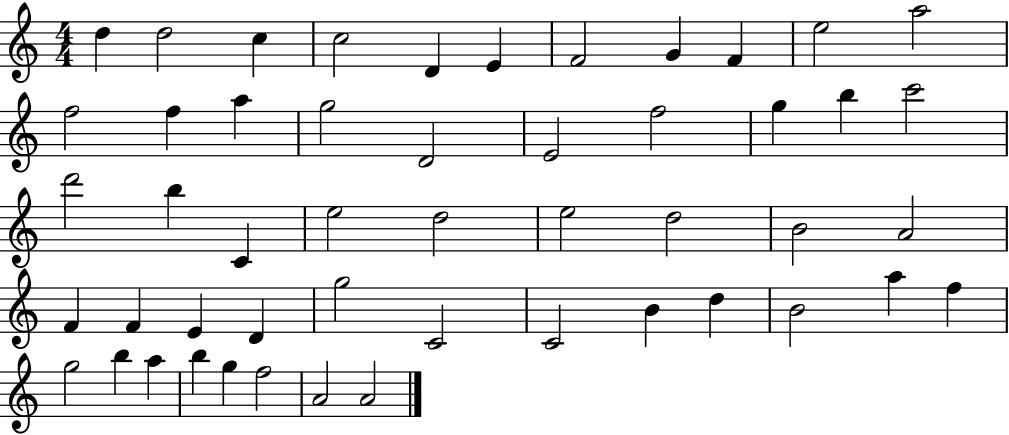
{
  \clef treble
  \numericTimeSignature
  \time 4/4
  \key c \major
  d''4 d''2 c''4 | c''2 d'4 e'4 | f'2 g'4 f'4 | e''2 a''2 | \break f''2 f''4 a''4 | g''2 d'2 | e'2 f''2 | g''4 b''4 c'''2 | \break d'''2 b''4 c'4 | e''2 d''2 | e''2 d''2 | b'2 a'2 | \break f'4 f'4 e'4 d'4 | g''2 c'2 | c'2 b'4 d''4 | b'2 a''4 f''4 | \break g''2 b''4 a''4 | b''4 g''4 f''2 | a'2 a'2 | \bar "|."
}